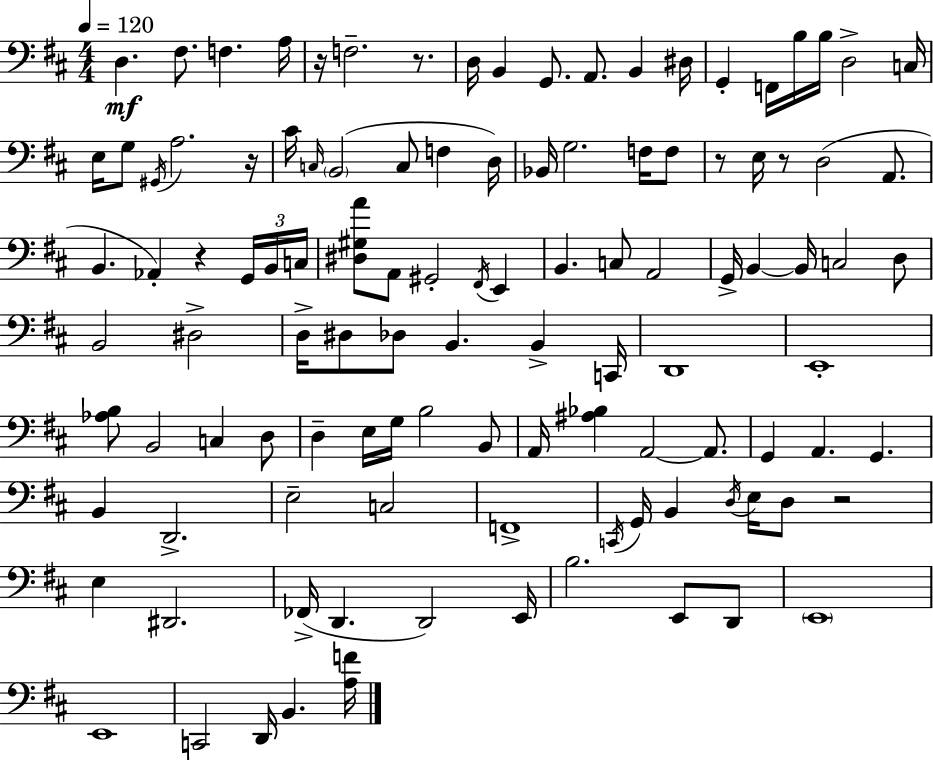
{
  \clef bass
  \numericTimeSignature
  \time 4/4
  \key d \major
  \tempo 4 = 120
  d4.\mf fis8. f4. a16 | r16 f2.-- r8. | d16 b,4 g,8. a,8. b,4 dis16 | g,4-. f,16 b16 b16 d2-> c16 | \break e16 g8 \acciaccatura { gis,16 } a2. r16 | cis'16 \grace { c16 }( \parenthesize b,2 c8 f4 d16) | bes,16 g2. f16 f8 | r8 e16 r8 d2( a,8. | \break b,4. aes,4-.) r4 \tuplet 3/2 { g,16 b,16 c16 } | <dis gis a'>8 a,8 gis,2-. \acciaccatura { fis,16 } e,4 | b,4. c8 a,2 | g,16-> b,4~ b,16 c2 d8 | \break b,2 dis2-> | d16-> dis8 des8 b,4. b,4-> c,16 | d,1 | e,1-. | \break <aes b>8 b,2 c4 d8 | d4-- e16 g16 b2 b,8 | a,16 <ais bes>4 a,2~ a,8. | g,4 a,4. g,4. | \break b,4 d,2.-> | e2-- c2 | f,1-> | \acciaccatura { c,16 } g,16 b,4 \acciaccatura { d16 } e16 d8 r2 | \break e4 dis,2. | fes,16->( d,4. d,2) e,16 | b2. e,8 d,8 | \parenthesize e,1 | \break e,1 | c,2 d,16 b,4. <a f'>16 | \bar "|."
}